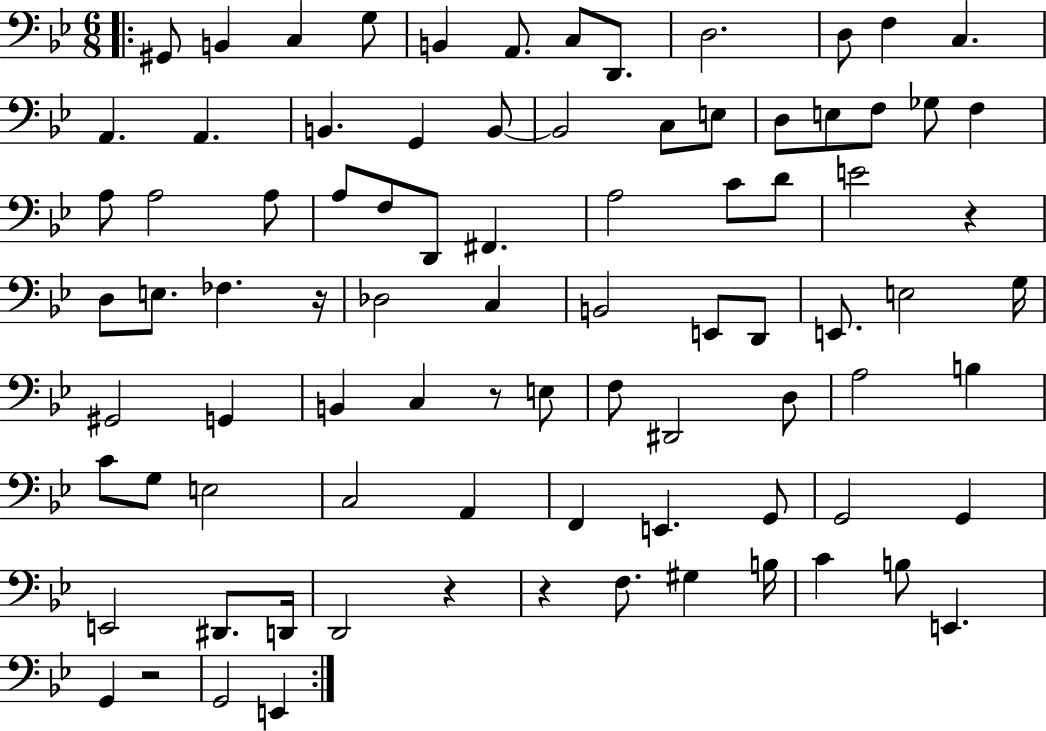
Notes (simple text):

G#2/e B2/q C3/q G3/e B2/q A2/e. C3/e D2/e. D3/h. D3/e F3/q C3/q. A2/q. A2/q. B2/q. G2/q B2/e B2/h C3/e E3/e D3/e E3/e F3/e Gb3/e F3/q A3/e A3/h A3/e A3/e F3/e D2/e F#2/q. A3/h C4/e D4/e E4/h R/q D3/e E3/e. Fb3/q. R/s Db3/h C3/q B2/h E2/e D2/e E2/e. E3/h G3/s G#2/h G2/q B2/q C3/q R/e E3/e F3/e D#2/h D3/e A3/h B3/q C4/e G3/e E3/h C3/h A2/q F2/q E2/q. G2/e G2/h G2/q E2/h D#2/e. D2/s D2/h R/q R/q F3/e. G#3/q B3/s C4/q B3/e E2/q. G2/q R/h G2/h E2/q